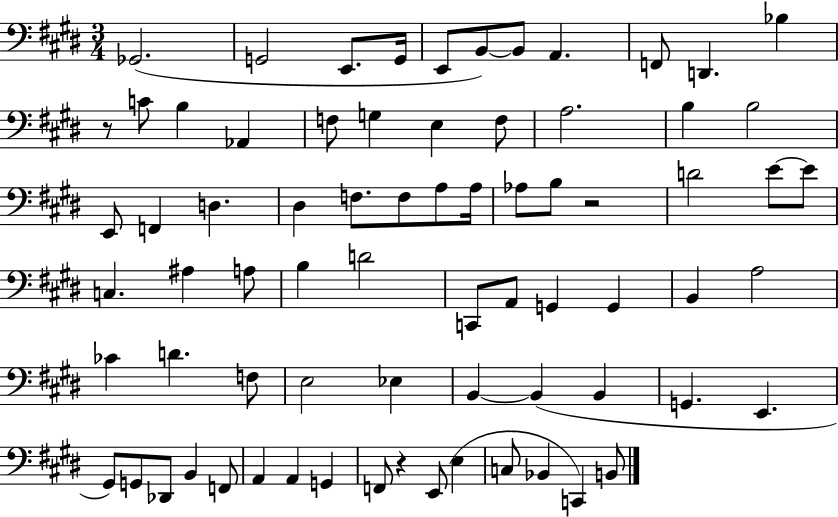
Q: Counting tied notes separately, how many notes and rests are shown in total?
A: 73